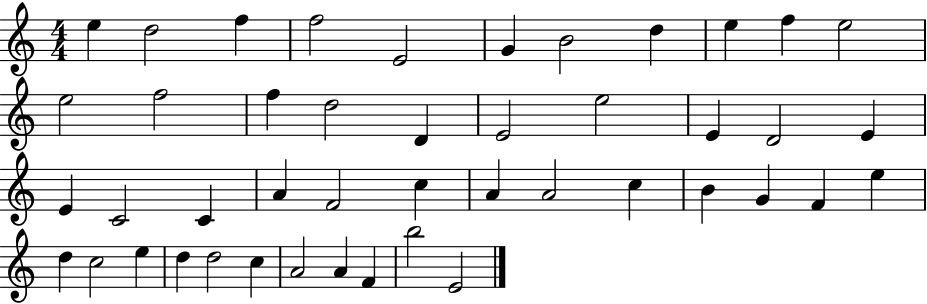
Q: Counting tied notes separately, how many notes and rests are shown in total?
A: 45